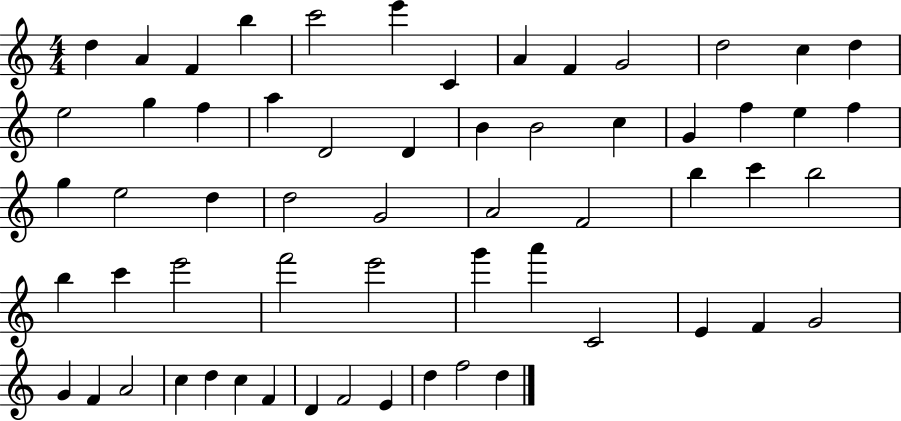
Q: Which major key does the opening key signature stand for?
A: C major